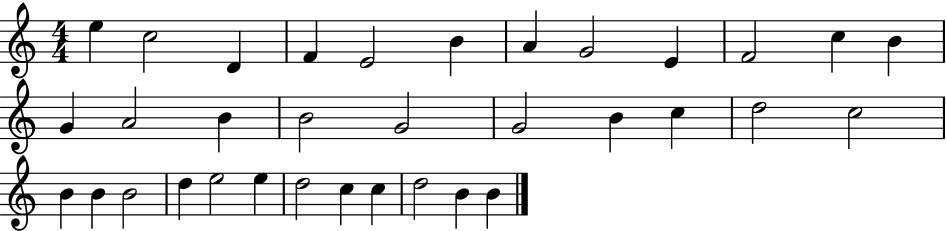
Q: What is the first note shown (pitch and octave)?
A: E5